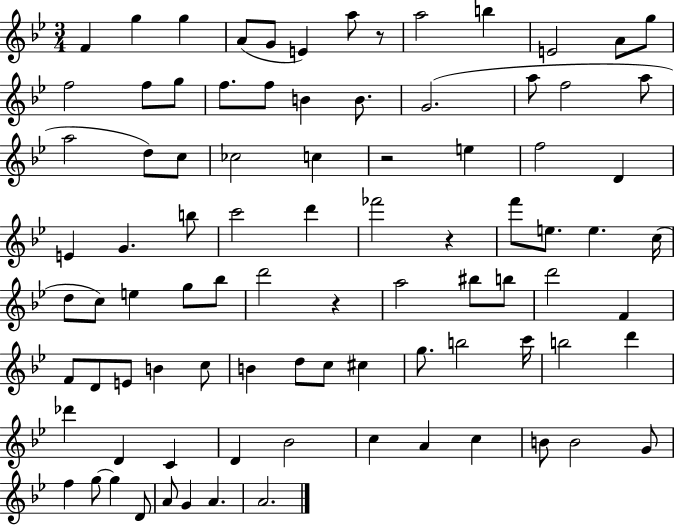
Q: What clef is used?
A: treble